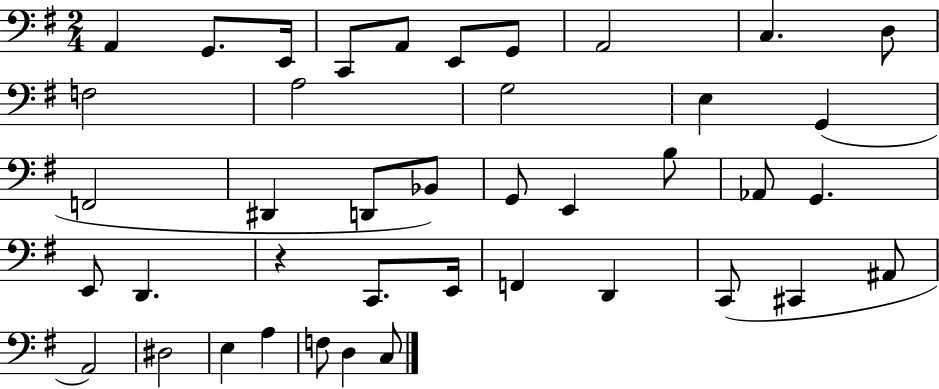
A2/q G2/e. E2/s C2/e A2/e E2/e G2/e A2/h C3/q. D3/e F3/h A3/h G3/h E3/q G2/q F2/h D#2/q D2/e Bb2/e G2/e E2/q B3/e Ab2/e G2/q. E2/e D2/q. R/q C2/e. E2/s F2/q D2/q C2/e C#2/q A#2/e A2/h D#3/h E3/q A3/q F3/e D3/q C3/e